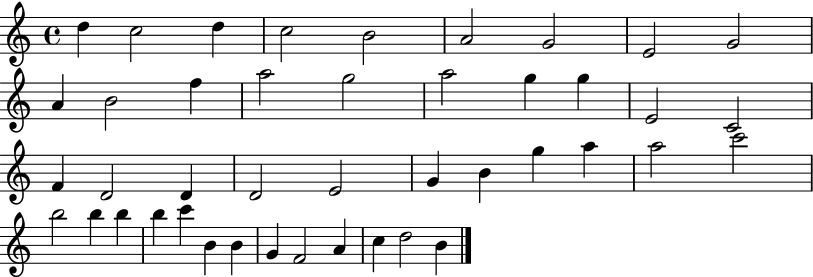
X:1
T:
M:C
L:1/8
K:C
d2 c4 d2 | c4 B4 | A4 G4 | E4 G4 |
A2 B4 f2 | a4 g4 | a4 g2 g2 | E4 C4 |
F2 D4 D2 | D4 E4 | G2 B2 g2 a2 | a4 c'4 |
b4 b2 b2 | b2 c'2 B2 B2 | G2 F4 A2 | c2 d4 B2 |]